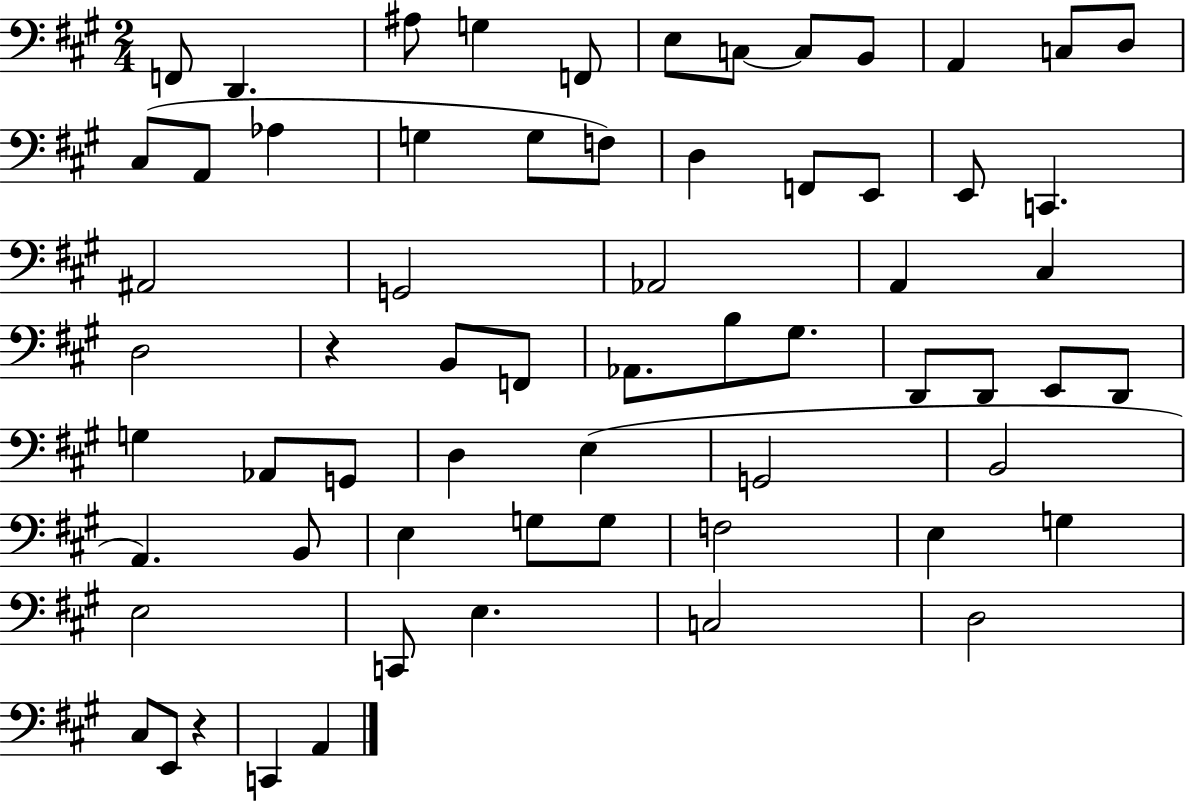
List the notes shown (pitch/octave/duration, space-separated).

F2/e D2/q. A#3/e G3/q F2/e E3/e C3/e C3/e B2/e A2/q C3/e D3/e C#3/e A2/e Ab3/q G3/q G3/e F3/e D3/q F2/e E2/e E2/e C2/q. A#2/h G2/h Ab2/h A2/q C#3/q D3/h R/q B2/e F2/e Ab2/e. B3/e G#3/e. D2/e D2/e E2/e D2/e G3/q Ab2/e G2/e D3/q E3/q G2/h B2/h A2/q. B2/e E3/q G3/e G3/e F3/h E3/q G3/q E3/h C2/e E3/q. C3/h D3/h C#3/e E2/e R/q C2/q A2/q